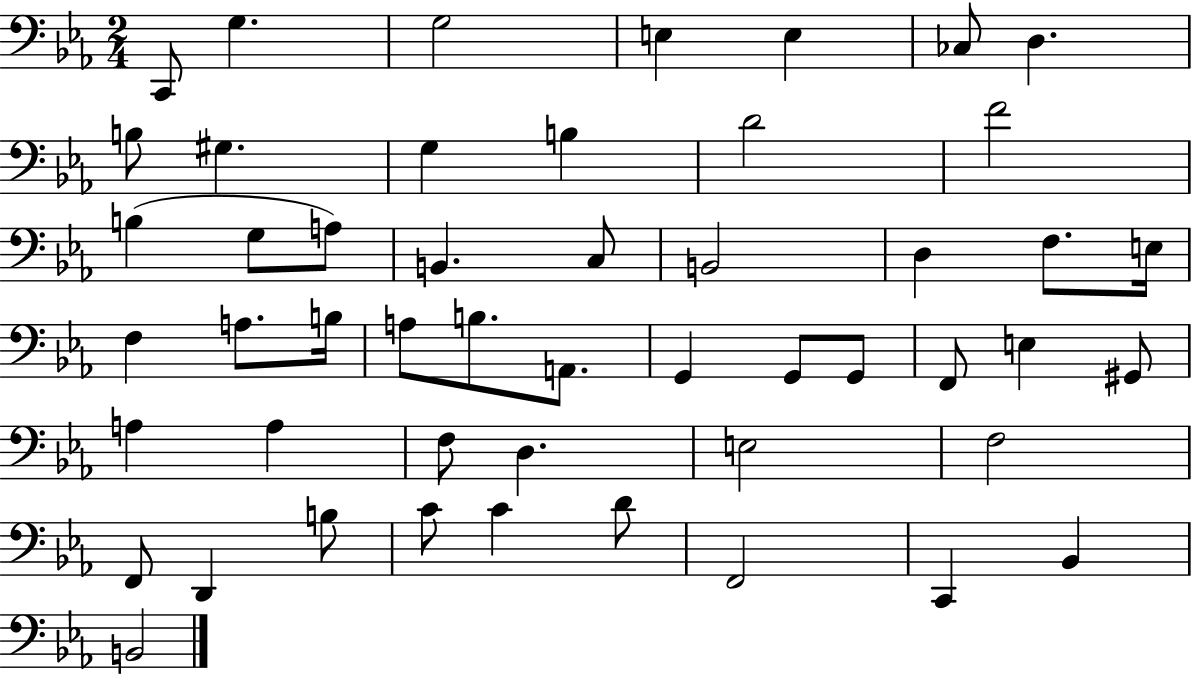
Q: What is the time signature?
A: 2/4